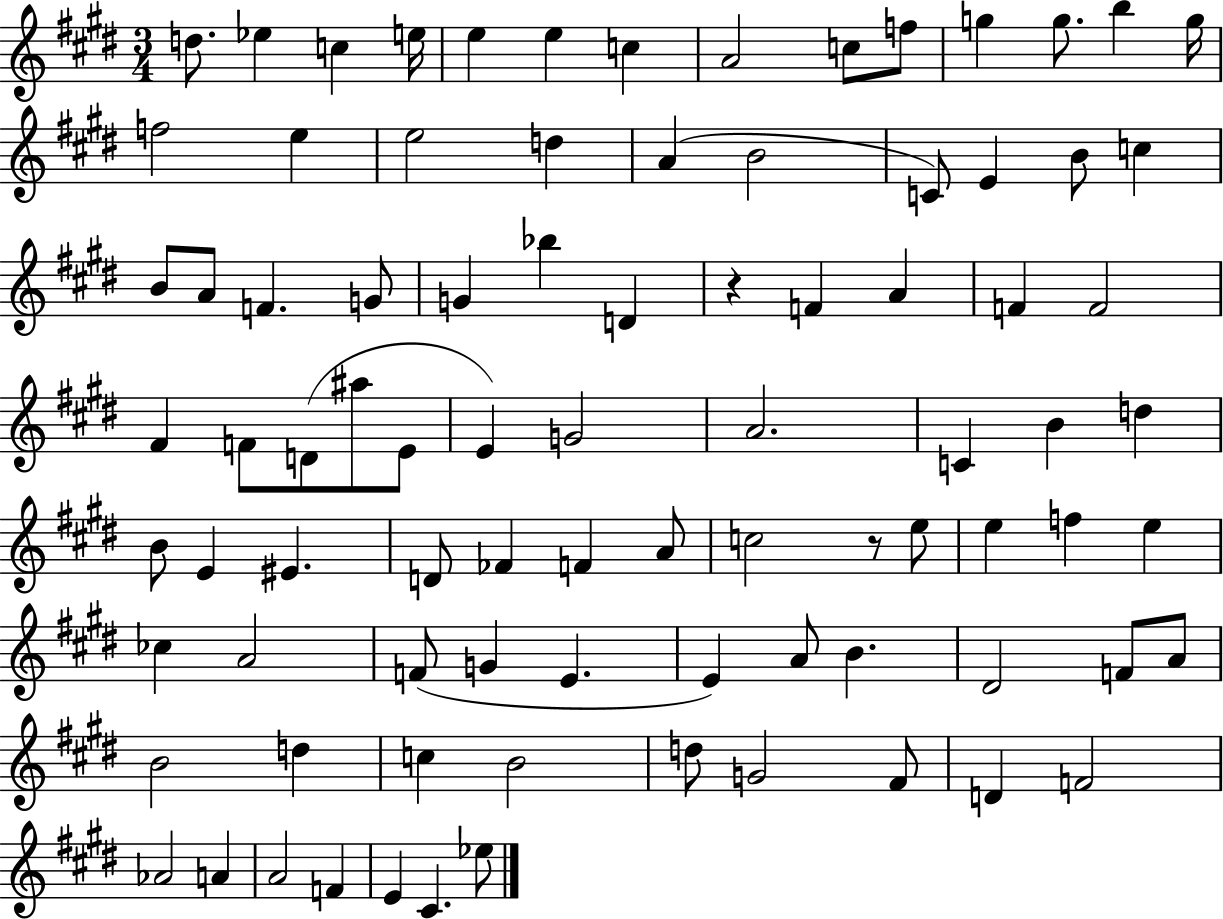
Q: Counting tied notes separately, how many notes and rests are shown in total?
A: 87